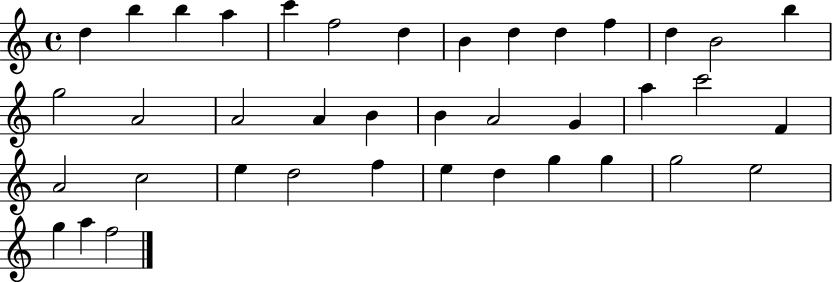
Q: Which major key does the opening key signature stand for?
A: C major